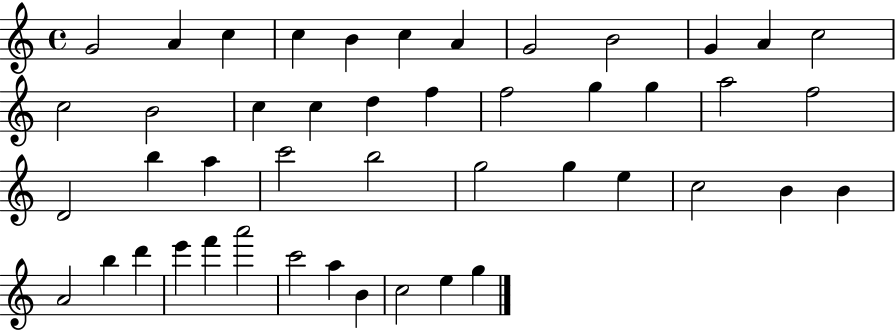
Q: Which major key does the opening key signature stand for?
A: C major